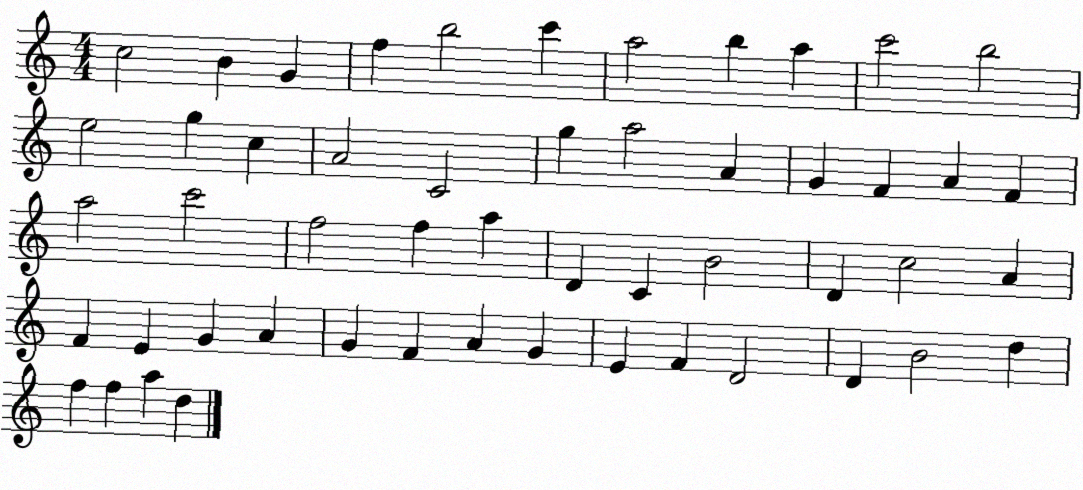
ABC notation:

X:1
T:
M:4/4
L:1/8
K:C
c4 B2 G2 | f2 b4 c'2 | a4 b2 a2 | c'4 b4 |
e4 g2 c2 | A4 C4 | g2 a4 A2 | G2 F2 A2 F2 |
a4 c'4 | f4 f2 a2 | D2 C2 B4 | D2 c4 A2 |
F2 E2 G2 A2 | G2 F2 A2 G2 | E2 F2 D4 | D2 B4 d2 |
f2 f2 a2 d2 |]